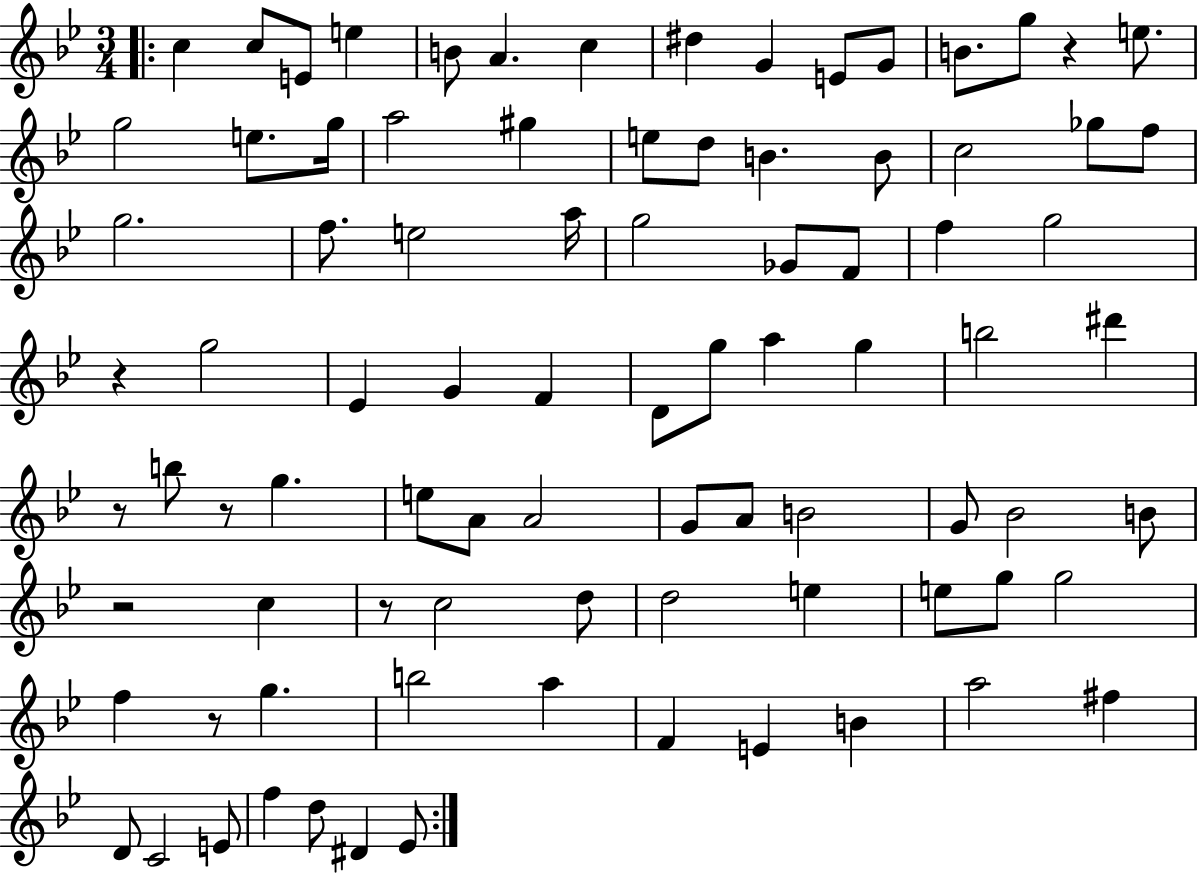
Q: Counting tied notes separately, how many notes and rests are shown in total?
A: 87